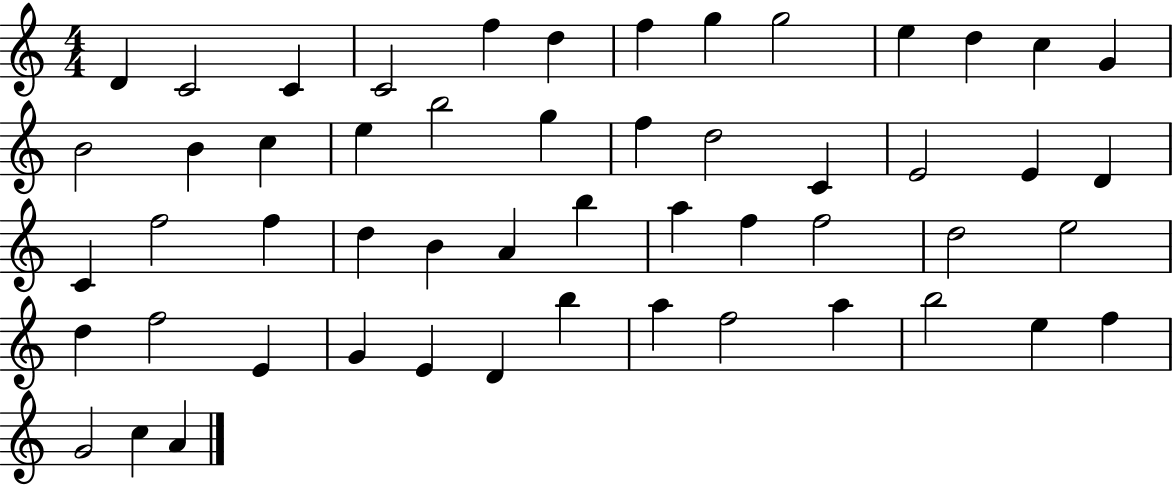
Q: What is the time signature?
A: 4/4